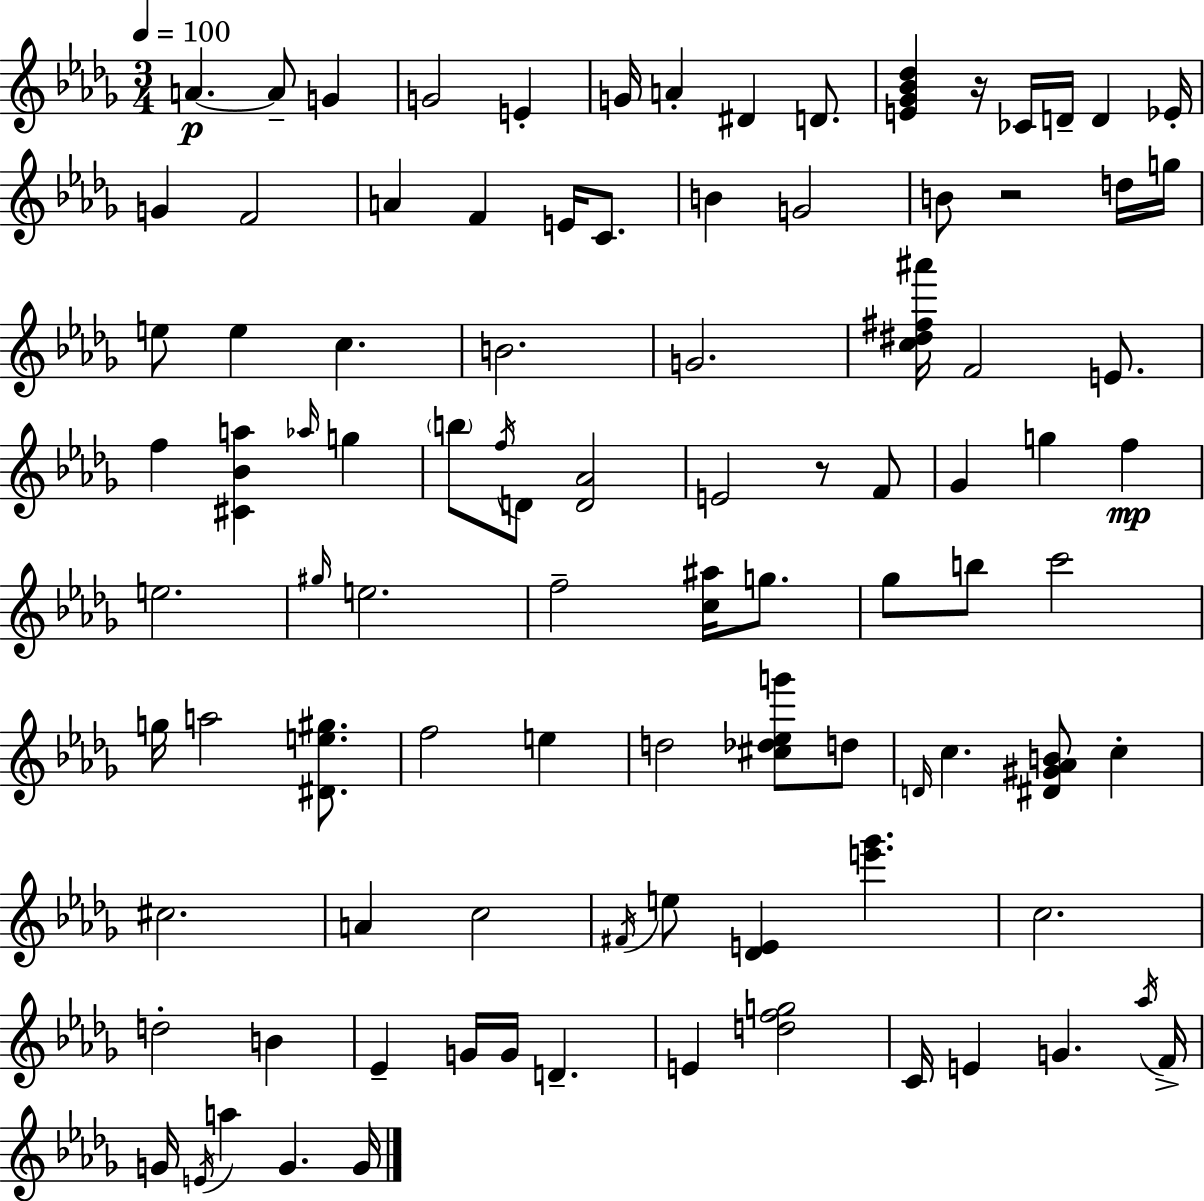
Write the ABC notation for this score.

X:1
T:
M:3/4
L:1/8
Q:1/4=100
K:Bbm
!p!=A3- !tenuto!=A =G2 | =G4 .=E2 | =G/2 .=A2 ^D2 =D3/2 | [=EGBd]2 z/2 _C/2 !tenuto!=D/2 =D2 ._E/2 |
=G2 F4 | =A2 F2 =E/2 C3/2 | =B2 =G4 | =B z4 =d/2 =g/2 |
=e =e2 c3 | =B6 | =G6 | [c^d^f^a']/2 =F4 =E3/2 |
f2 [^CB=a]2 {_a/2} =g2 | =b {/f/2} =D [=DA]4 | =E4 z F | G2 =g2 !mp!f2 |
=e6 | {^g/2} =e6 | !tenuto!f4 [c^a]/2 =g3/2 | g =b c'4 |
=g/2 =a4 [^D=e^g]3/2 | f4 =e2 | =d4 [^c_de=g'] =d | {=D/2} c3 [^D^GA=B] .c2 |
^c6 | =A2 c4 | {/^F/2} =e [D=E]2 [=e'g']3 | c6 |
.=d4 =B2 | !tenuto!E2 =G/2 =G/2 !tenuto!=D3 | =E2 [=df=g]4 | C/2 =E2 =G3 {/a/2} !accent!F/2 |
=G/2 {/=E/2} =a2 =G3 =G/2 |]